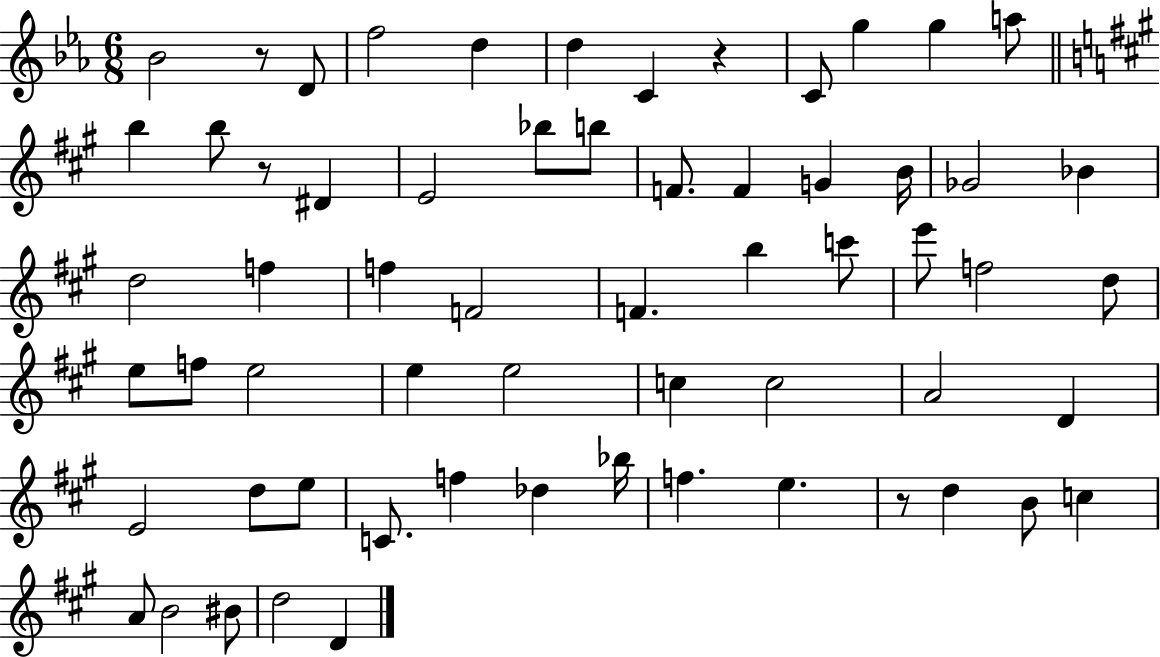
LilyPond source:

{
  \clef treble
  \numericTimeSignature
  \time 6/8
  \key ees \major
  bes'2 r8 d'8 | f''2 d''4 | d''4 c'4 r4 | c'8 g''4 g''4 a''8 | \break \bar "||" \break \key a \major b''4 b''8 r8 dis'4 | e'2 bes''8 b''8 | f'8. f'4 g'4 b'16 | ges'2 bes'4 | \break d''2 f''4 | f''4 f'2 | f'4. b''4 c'''8 | e'''8 f''2 d''8 | \break e''8 f''8 e''2 | e''4 e''2 | c''4 c''2 | a'2 d'4 | \break e'2 d''8 e''8 | c'8. f''4 des''4 bes''16 | f''4. e''4. | r8 d''4 b'8 c''4 | \break a'8 b'2 bis'8 | d''2 d'4 | \bar "|."
}